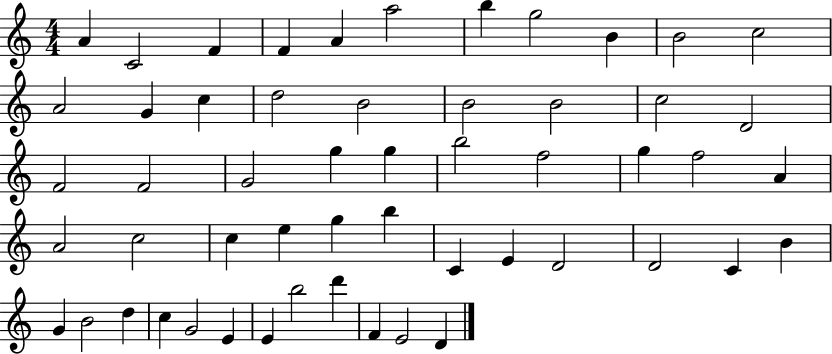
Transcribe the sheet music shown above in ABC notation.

X:1
T:
M:4/4
L:1/8
K:C
A2 C4 F2 | F2 A2 a4 | b2 g4 B2 | B4 c4 |
A4 G2 c2 | d4 B4 | B4 B4 | c4 D4 |
F4 F4 | G4 g2 g2 | b4 f4 | g2 f4 A2 |
A4 c4 | c2 e2 g2 b2 | C2 E2 D4 | D4 C2 B2 |
G2 B4 d2 | c2 G4 E2 | E2 b4 d'2 | F2 E4 D2 |]